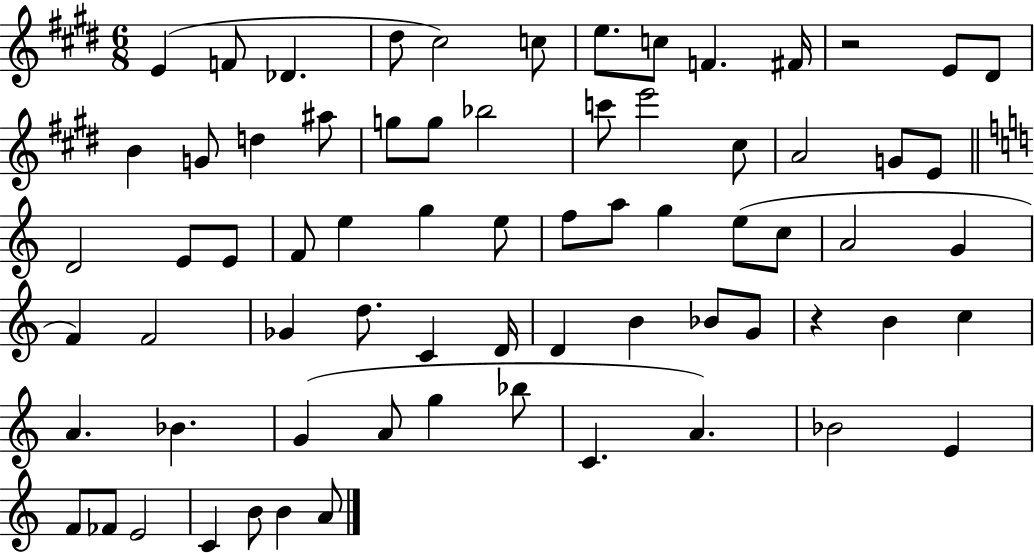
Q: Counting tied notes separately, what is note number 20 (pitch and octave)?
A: C6